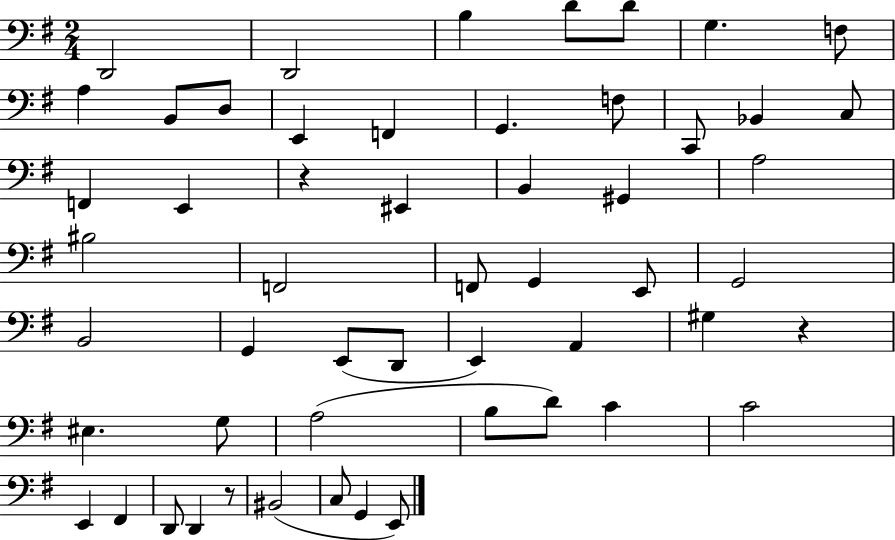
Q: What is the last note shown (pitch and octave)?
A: E2